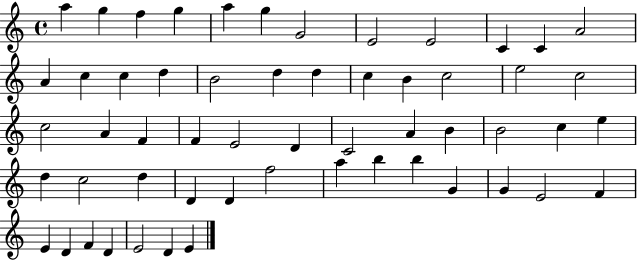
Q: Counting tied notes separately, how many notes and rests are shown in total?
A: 56